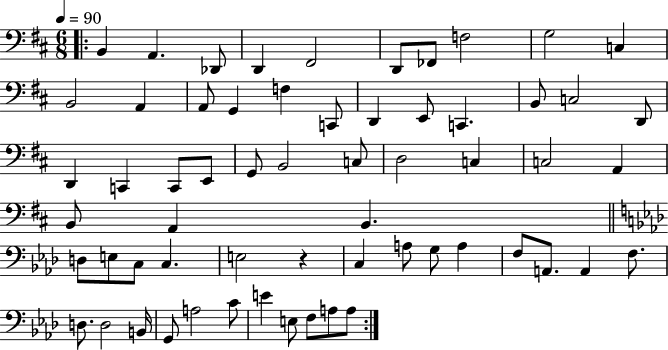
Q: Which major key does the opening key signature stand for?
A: D major